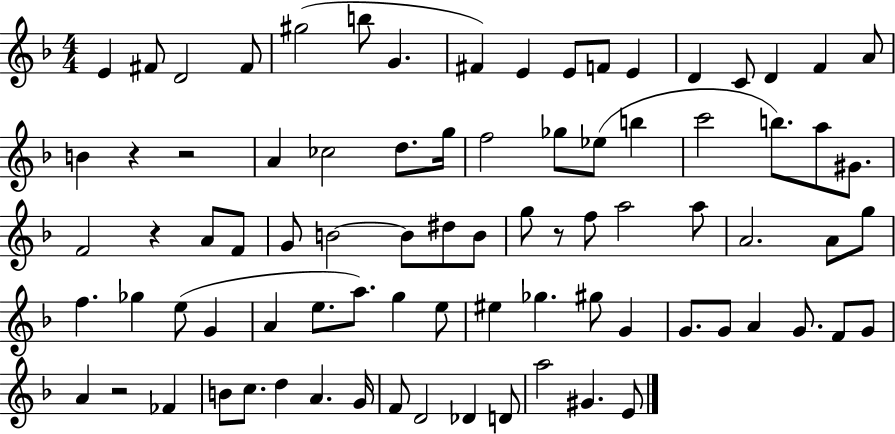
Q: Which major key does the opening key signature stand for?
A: F major